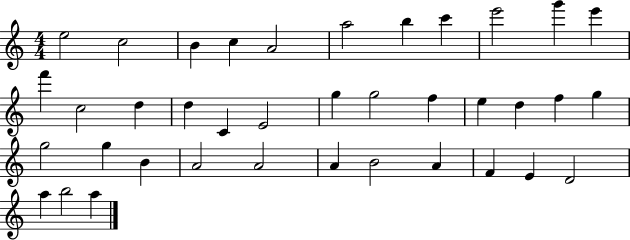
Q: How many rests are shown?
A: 0